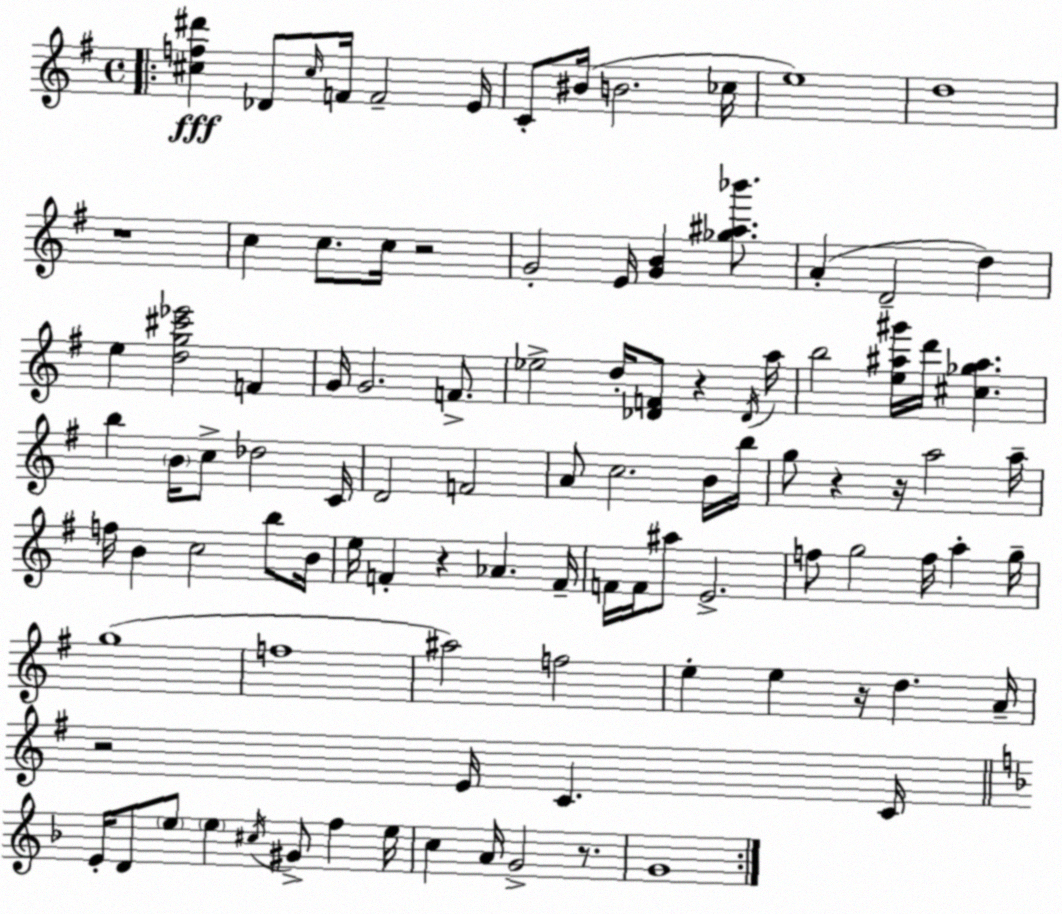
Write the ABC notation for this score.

X:1
T:
M:C
L:1/8
K:G
|: !fff![^c=f^d']2 _D {^c/2} =F/2 !tenuto!=F4 E/2 | .C (^B/2 =B6 _c/2 | e8) | d8 |
z8 | c2 c3/2 c/2 z4 | .G4 E/2 [GB]2 [_g^a_b']3/2 | (.A2 !tenuto!D4 d2) |
e2 [dg^c'_e']4 =F2 | G/2 G6 !accent!=F3/2 | !accent!_e4 .d/2 [_D=F] z2 {/_D/2} a/2 | b4 [e^a^g']/2 d'/2 [^c_g^a]3 |
b2 B/2 !accent!c _d4 C/2 | D4 =F4 | A c6 B/2 b/2 | g z2 z/2 a4 !tenuto!a/2 |
=f/2 B2 c4 b B/2 | e/2 .=F2 z2 _A3 !tenuto!=F/2 | =F/2 =F/2 ^a !accent!E6 | =f g4 =f/2 .a2 !tenuto!g/2 |
(g8 | =f8 | ^a4) =f4 | .e2 e2 z/2 d3 !tenuto!A/2 |
z4 E/2 C3 C/2 ||
K:F
.E/2 D e e2 {/^c/2} !accent!^G f2 e/2 | c2 A/2 !accent!G4 z3/2 | G8 :|